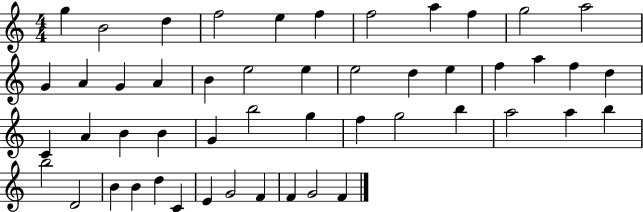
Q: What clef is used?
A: treble